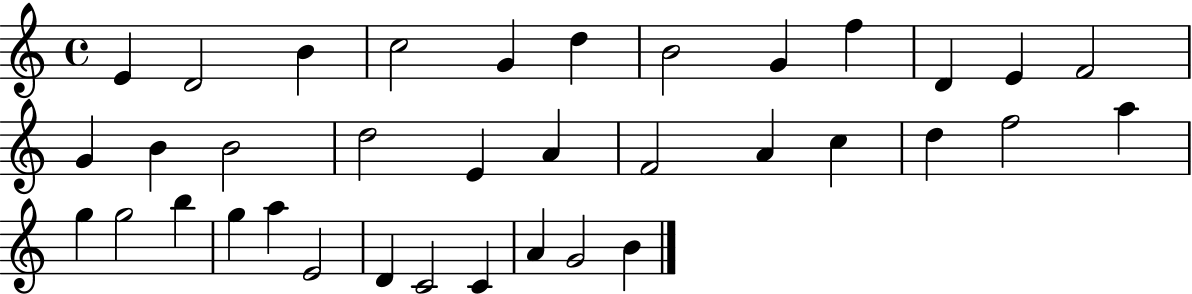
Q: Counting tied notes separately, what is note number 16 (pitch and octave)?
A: D5